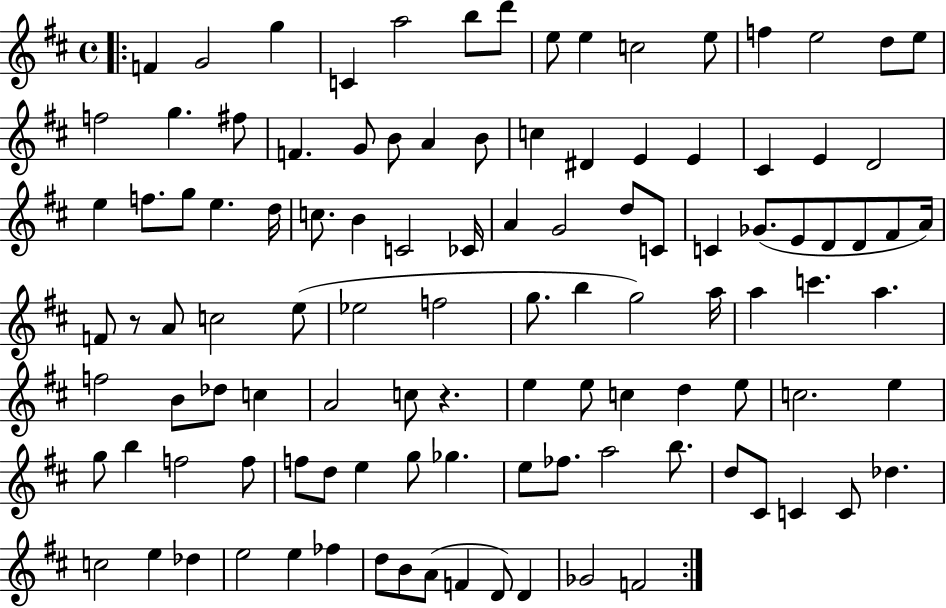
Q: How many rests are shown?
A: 2